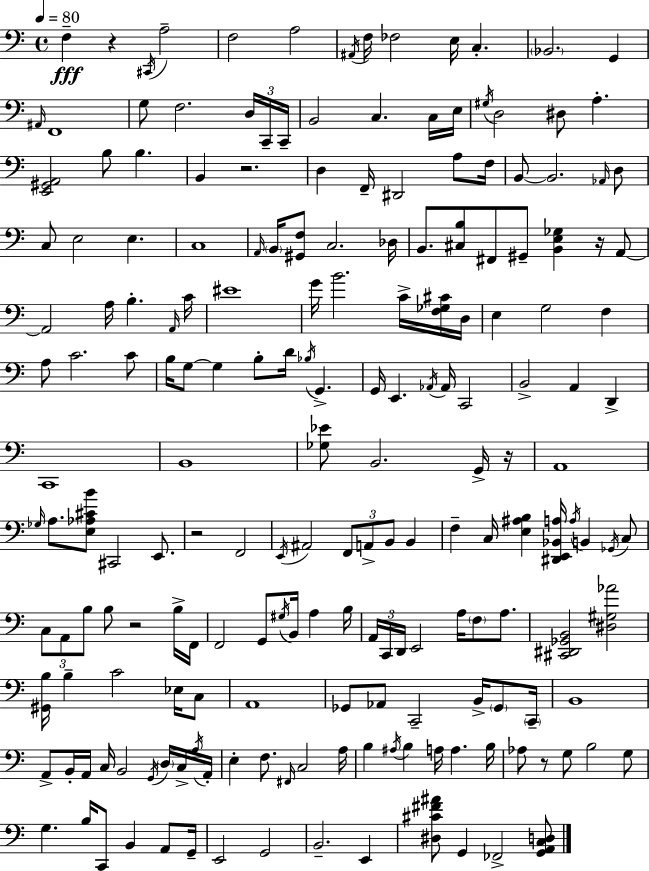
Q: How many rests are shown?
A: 7